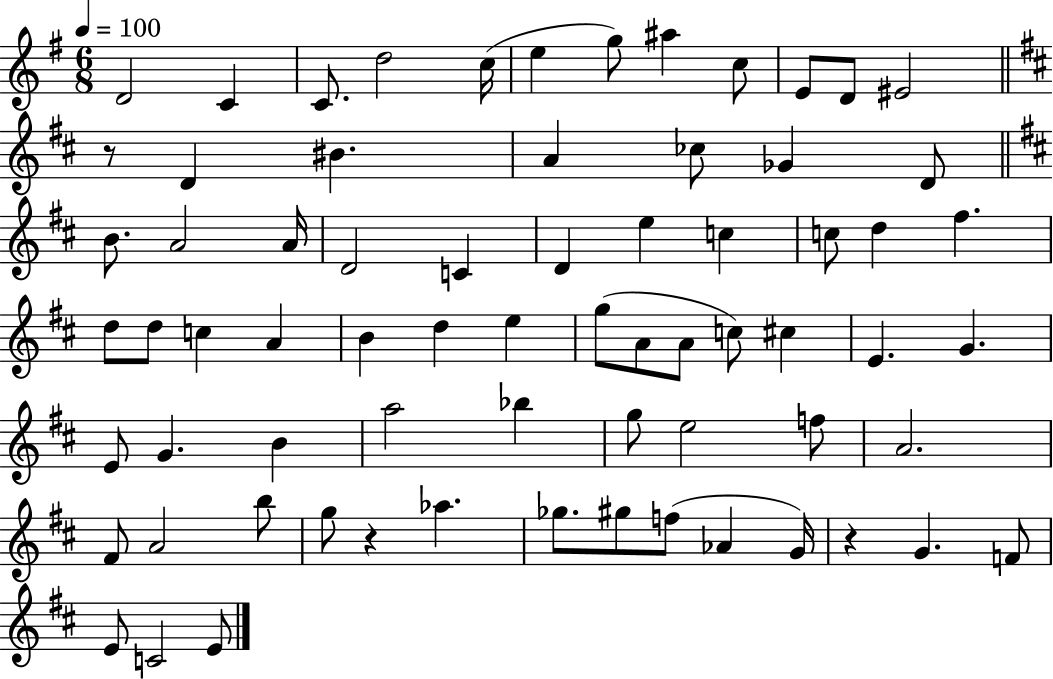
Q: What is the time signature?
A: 6/8